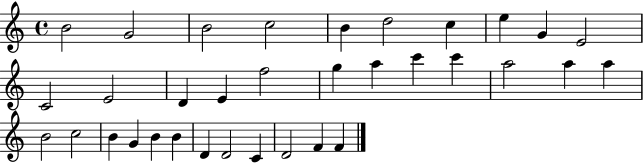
X:1
T:
M:C
L:1/8
K:C
B4 G4 | B4 c4 | B2 d4 c2 | e2 G2 E4 |
C4 E4 | D2 E2 f4 | g2 a2 c'2 c'2 | a4 a2 a2 |
B4 c4 | B2 G2 B2 B2 | D2 D4 C2 | D4 F2 F2 |]